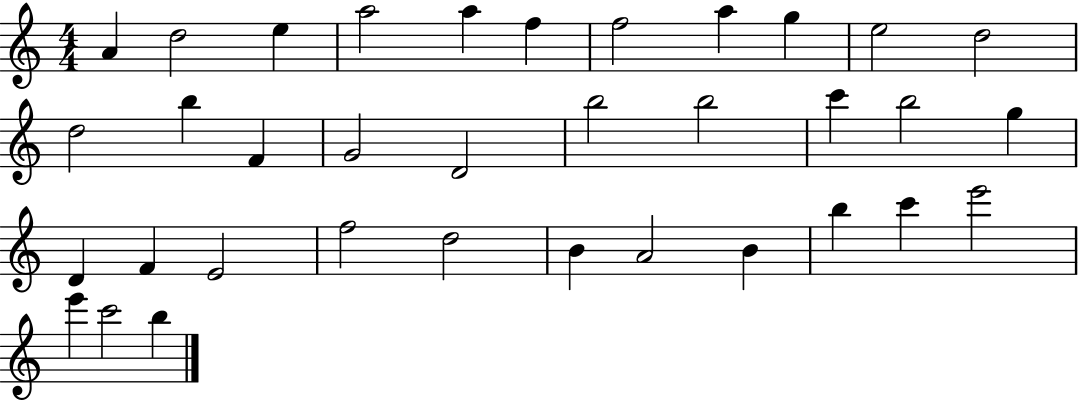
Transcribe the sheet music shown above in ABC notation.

X:1
T:
M:4/4
L:1/8
K:C
A2 d4 e2 | a4 a2 f2 | f4 a2 g2 | e4 d4 |
d4 b2 F2 | G4 D4 | b4 b4 | c'2 b4 g2 |
D2 F2 E4 | f4 d4 | B2 A4 B2 | b2 c'2 e'4 |
e'2 c'4 b2 |]